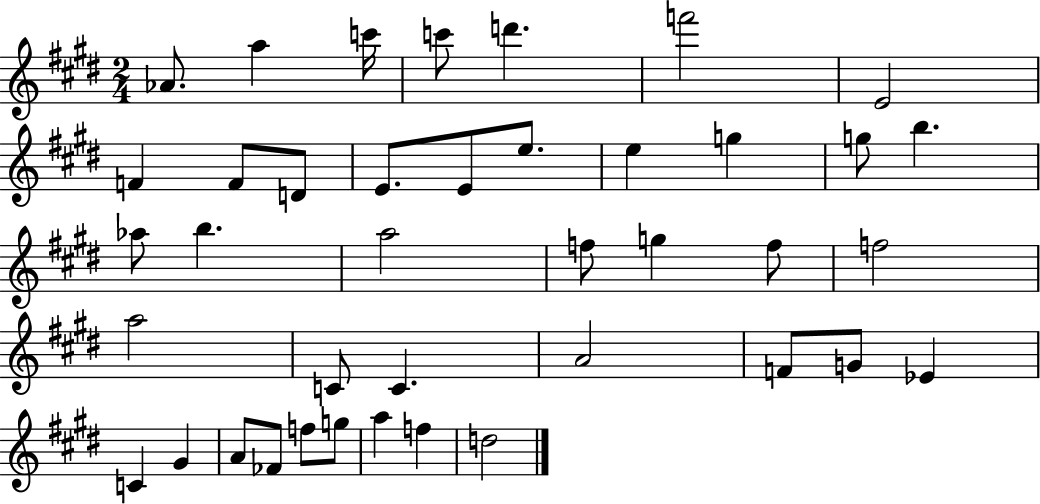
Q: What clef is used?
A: treble